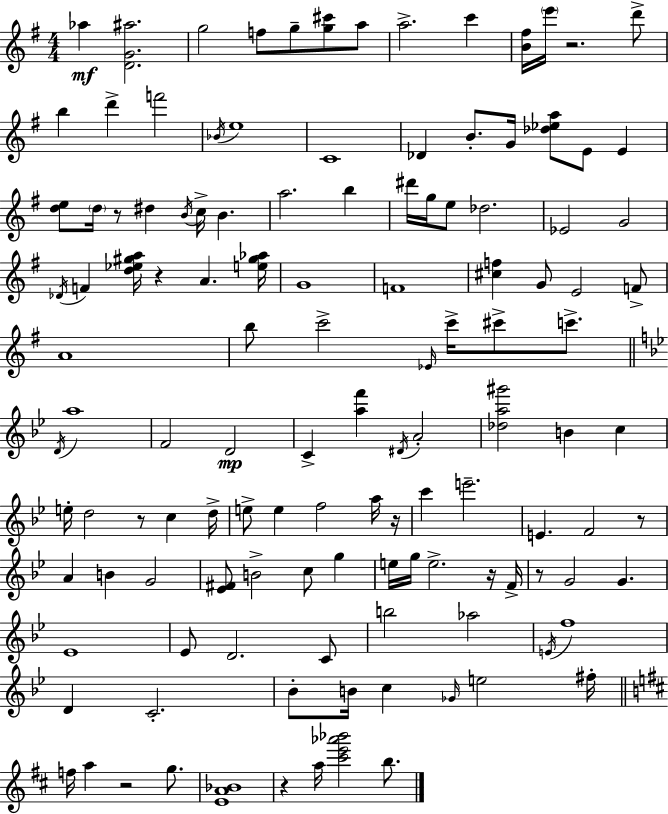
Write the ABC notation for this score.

X:1
T:
M:4/4
L:1/8
K:G
!mf!_a2 [DG^a]6 | g4 =f !tenuto!g [g^c'] a | !accent!a6 c'2 | [Bf]/2 e'/2 z6 !accent!d' |
b2 !accent!d'2 =f'4 | {/_B/2} e8 | C8 | _D2 .B3/2 G/2 [_d_ea] =E =E2 |
[de] d/2 z ^d2 {/B/2} !accent!c/2 B3 | a6 b2 | ^d'/2 g/2 e _d6 | _E4 G4 |
{/_D/2} =F2 [=d_e^ga]/2 z2 A3 [=e^g_a]/2 | G8 | =F8 | [^c=f]2 G E4 !accent!=F |
A8 | b !accent!c'4 {_E/2} !accent!c'/2 !accent!^c' !accent!=c'3/2 ||
K:Bb
{/D/2} a8 | F4 !mp!D4 | !accent!C2 [af']2 {/^D/2} .A4 | [_da^g']4 =B2 c2 |
.=e/2 d4 z c2 !accent!d/2 | !accent!=e =e2 f4 a/2 z/2 | c'2 !tenuto!=e'6 | =E3 F4 z |
A2 =B2 G4 | [E^F] !accent!=B4 c g2 | =e/2 g/2 !accent!=e6 z/2 !accent!F/2 | z G4 G3 |
E8 | E D6 C | =b4 _a4 | {/=E/2} f8 |
D2 .C6 | .B =B/2 c2 {_G/2} =e4 .^f/2 ||
K:D
=f/2 a2 z4 g3/2 | [EA_B]8 | z2 a/2 [c'e'_a'_b']4 =b3/2 |]